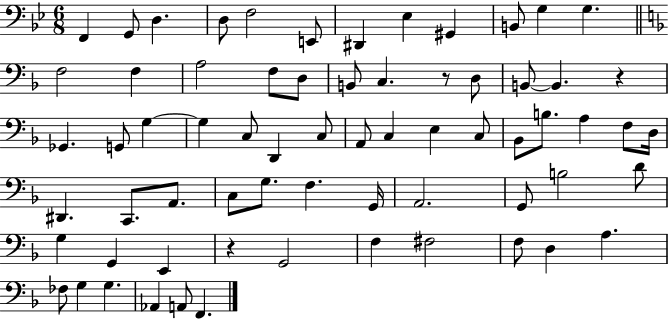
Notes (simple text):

F2/q G2/e D3/q. D3/e F3/h E2/e D#2/q Eb3/q G#2/q B2/e G3/q G3/q. F3/h F3/q A3/h F3/e D3/e B2/e C3/q. R/e D3/e B2/e B2/q. R/q Gb2/q. G2/e G3/q G3/q C3/e D2/q C3/e A2/e C3/q E3/q C3/e Bb2/e B3/e. A3/q F3/e D3/s D#2/q. C2/e. A2/e. C3/e G3/e. F3/q. G2/s A2/h. G2/e B3/h D4/e G3/q G2/q E2/q R/q G2/h F3/q F#3/h F3/e D3/q A3/q. Fb3/e G3/q G3/q. Ab2/q A2/e F2/q.